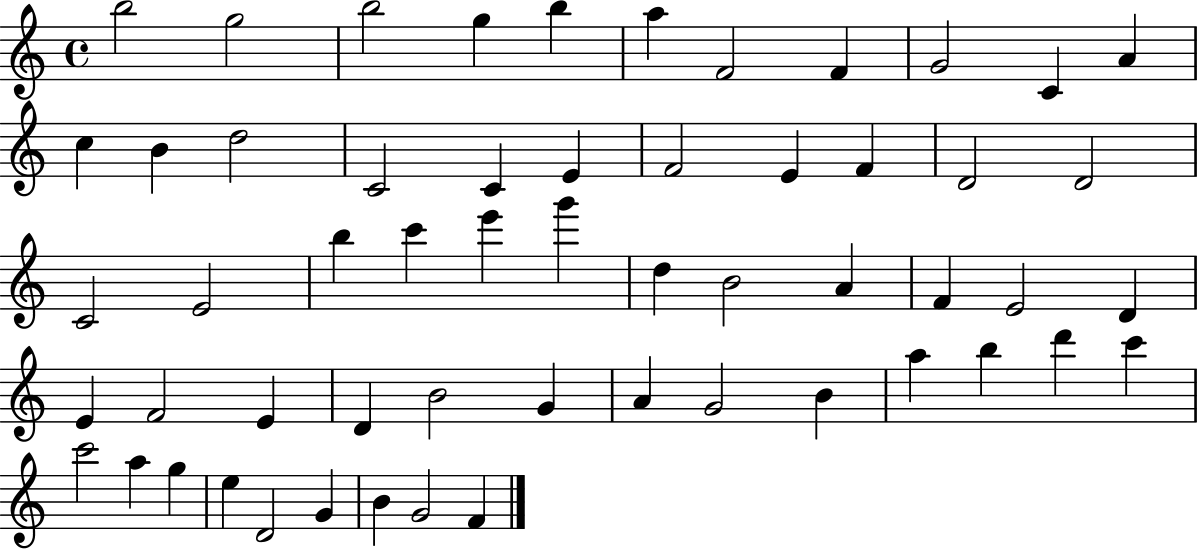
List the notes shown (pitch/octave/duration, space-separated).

B5/h G5/h B5/h G5/q B5/q A5/q F4/h F4/q G4/h C4/q A4/q C5/q B4/q D5/h C4/h C4/q E4/q F4/h E4/q F4/q D4/h D4/h C4/h E4/h B5/q C6/q E6/q G6/q D5/q B4/h A4/q F4/q E4/h D4/q E4/q F4/h E4/q D4/q B4/h G4/q A4/q G4/h B4/q A5/q B5/q D6/q C6/q C6/h A5/q G5/q E5/q D4/h G4/q B4/q G4/h F4/q